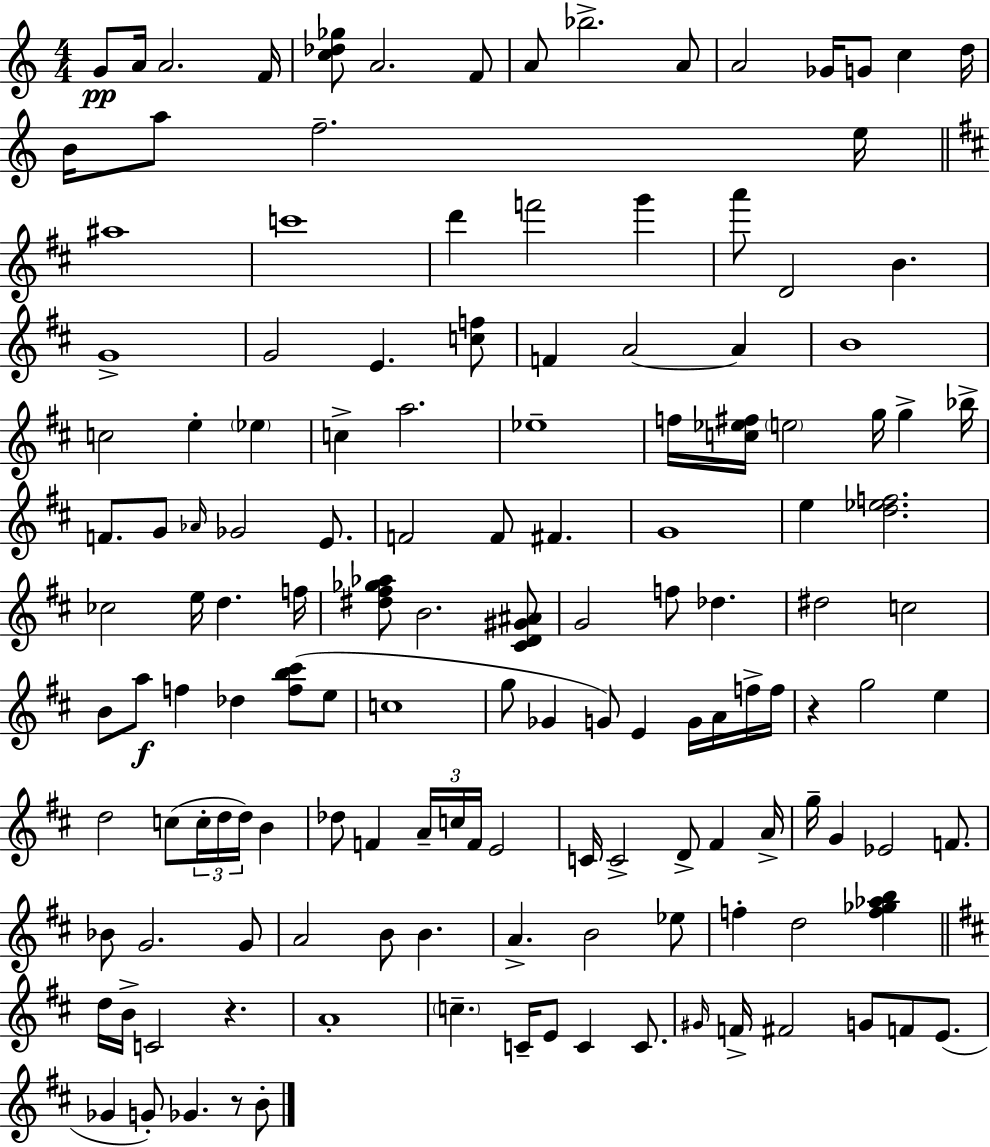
G4/e A4/s A4/h. F4/s [C5,Db5,Gb5]/e A4/h. F4/e A4/e Bb5/h. A4/e A4/h Gb4/s G4/e C5/q D5/s B4/s A5/e F5/h. E5/s A#5/w C6/w D6/q F6/h G6/q A6/e D4/h B4/q. G4/w G4/h E4/q. [C5,F5]/e F4/q A4/h A4/q B4/w C5/h E5/q Eb5/q C5/q A5/h. Eb5/w F5/s [C5,Eb5,F#5]/s E5/h G5/s G5/q Bb5/s F4/e. G4/e {Ab4/s} Gb4/h E4/e. F4/h F4/e F#4/q. G4/w E5/q [D5,Eb5,F5]/h. Cb5/h E5/s D5/q. F5/s [D#5,F#5,Gb5,Ab5]/e B4/h. [C#4,D4,G#4,A#4]/e G4/h F5/e Db5/q. D#5/h C5/h B4/e A5/e F5/q Db5/q [F5,B5,C#6]/e E5/e C5/w G5/e Gb4/q G4/e E4/q G4/s A4/s F5/s F5/s R/q G5/h E5/q D5/h C5/e 3(C5/s D5/s D5/s) B4/q Db5/e F4/q 3(A4/s C5/s F4/s) E4/h C4/s C4/h D4/e F#4/q A4/s G5/s G4/q Eb4/h F4/e. Bb4/e G4/h. G4/e A4/h B4/e B4/q. A4/q. B4/h Eb5/e F5/q D5/h [F5,Gb5,Ab5,B5]/q D5/s B4/s C4/h R/q. A4/w C5/q. C4/s E4/e C4/q C4/e. {G#4/s} F4/s F#4/h G4/e F4/e E4/e. Gb4/q G4/e Gb4/q. R/e B4/e